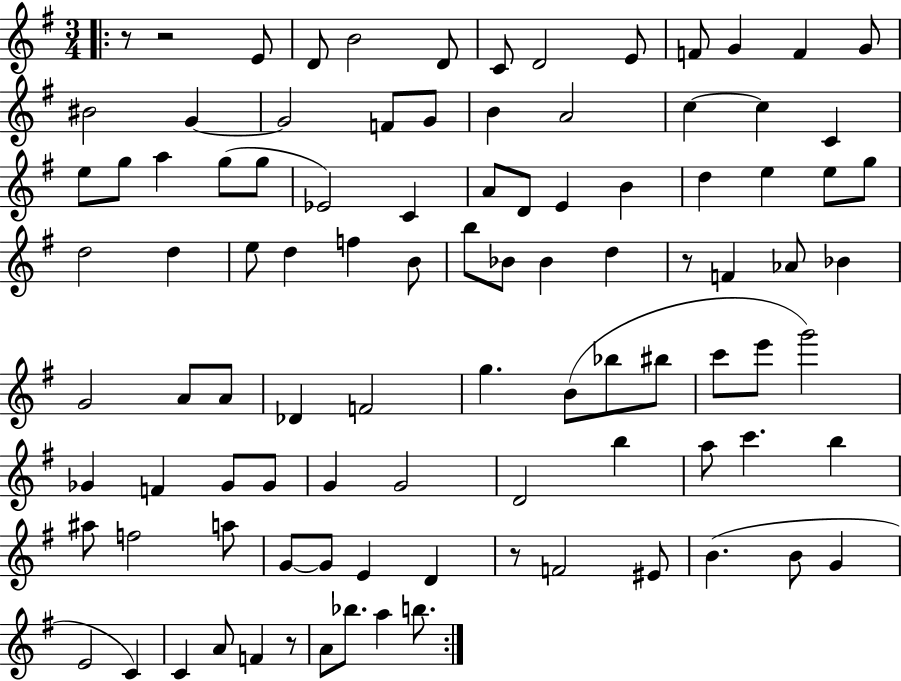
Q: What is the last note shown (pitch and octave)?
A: B5